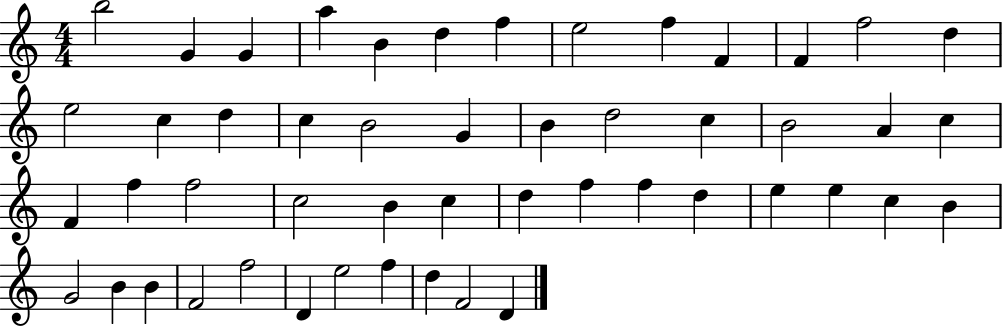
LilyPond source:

{
  \clef treble
  \numericTimeSignature
  \time 4/4
  \key c \major
  b''2 g'4 g'4 | a''4 b'4 d''4 f''4 | e''2 f''4 f'4 | f'4 f''2 d''4 | \break e''2 c''4 d''4 | c''4 b'2 g'4 | b'4 d''2 c''4 | b'2 a'4 c''4 | \break f'4 f''4 f''2 | c''2 b'4 c''4 | d''4 f''4 f''4 d''4 | e''4 e''4 c''4 b'4 | \break g'2 b'4 b'4 | f'2 f''2 | d'4 e''2 f''4 | d''4 f'2 d'4 | \break \bar "|."
}